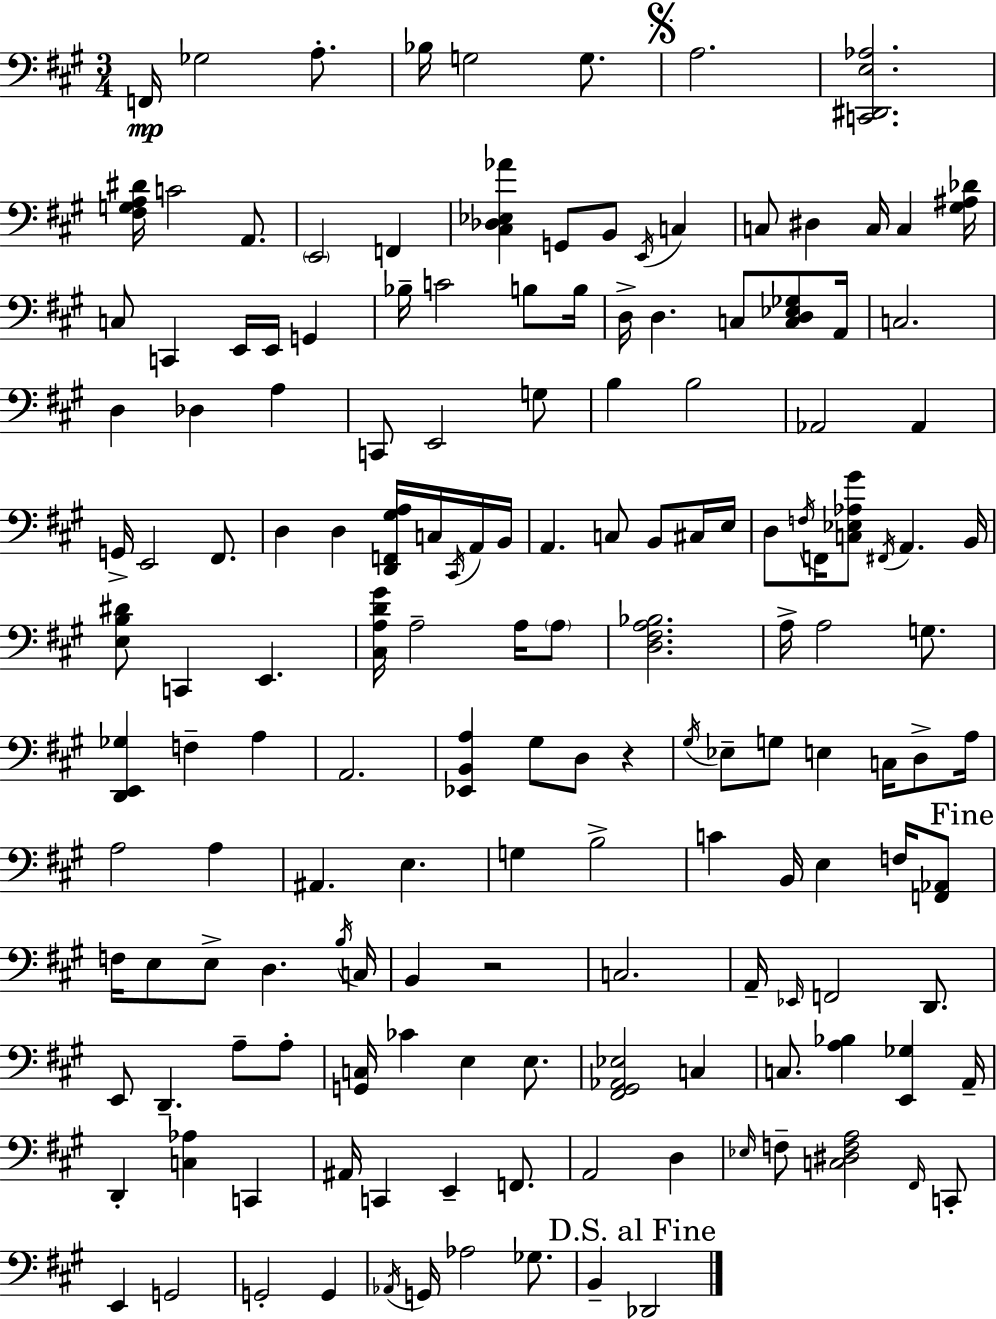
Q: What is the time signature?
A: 3/4